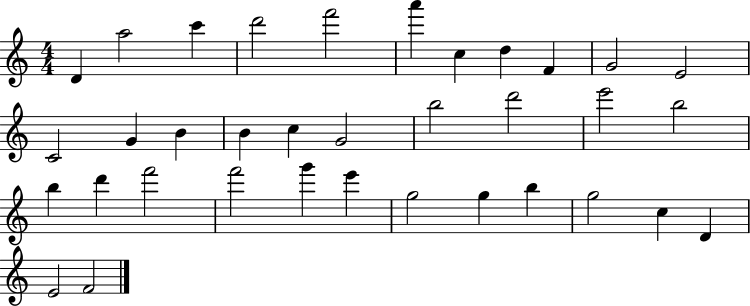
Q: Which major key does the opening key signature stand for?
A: C major